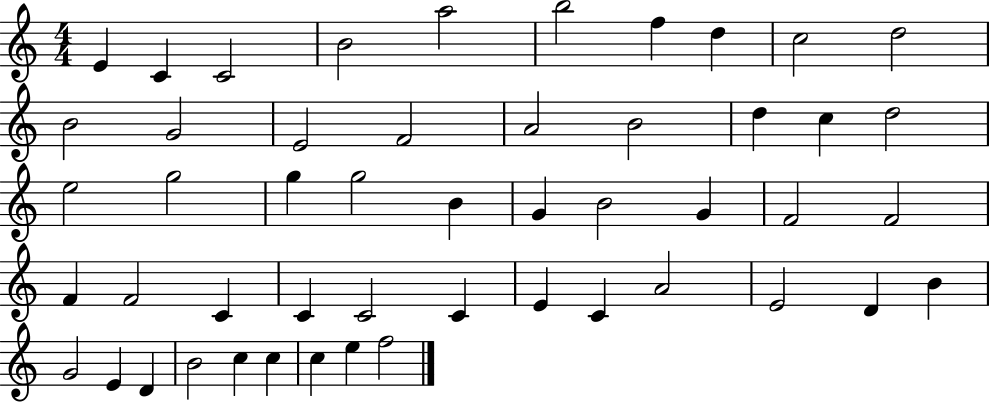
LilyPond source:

{
  \clef treble
  \numericTimeSignature
  \time 4/4
  \key c \major
  e'4 c'4 c'2 | b'2 a''2 | b''2 f''4 d''4 | c''2 d''2 | \break b'2 g'2 | e'2 f'2 | a'2 b'2 | d''4 c''4 d''2 | \break e''2 g''2 | g''4 g''2 b'4 | g'4 b'2 g'4 | f'2 f'2 | \break f'4 f'2 c'4 | c'4 c'2 c'4 | e'4 c'4 a'2 | e'2 d'4 b'4 | \break g'2 e'4 d'4 | b'2 c''4 c''4 | c''4 e''4 f''2 | \bar "|."
}